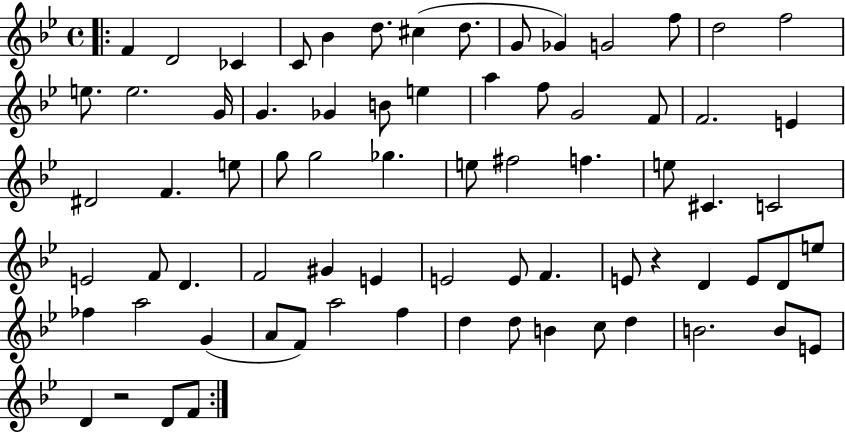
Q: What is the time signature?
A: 4/4